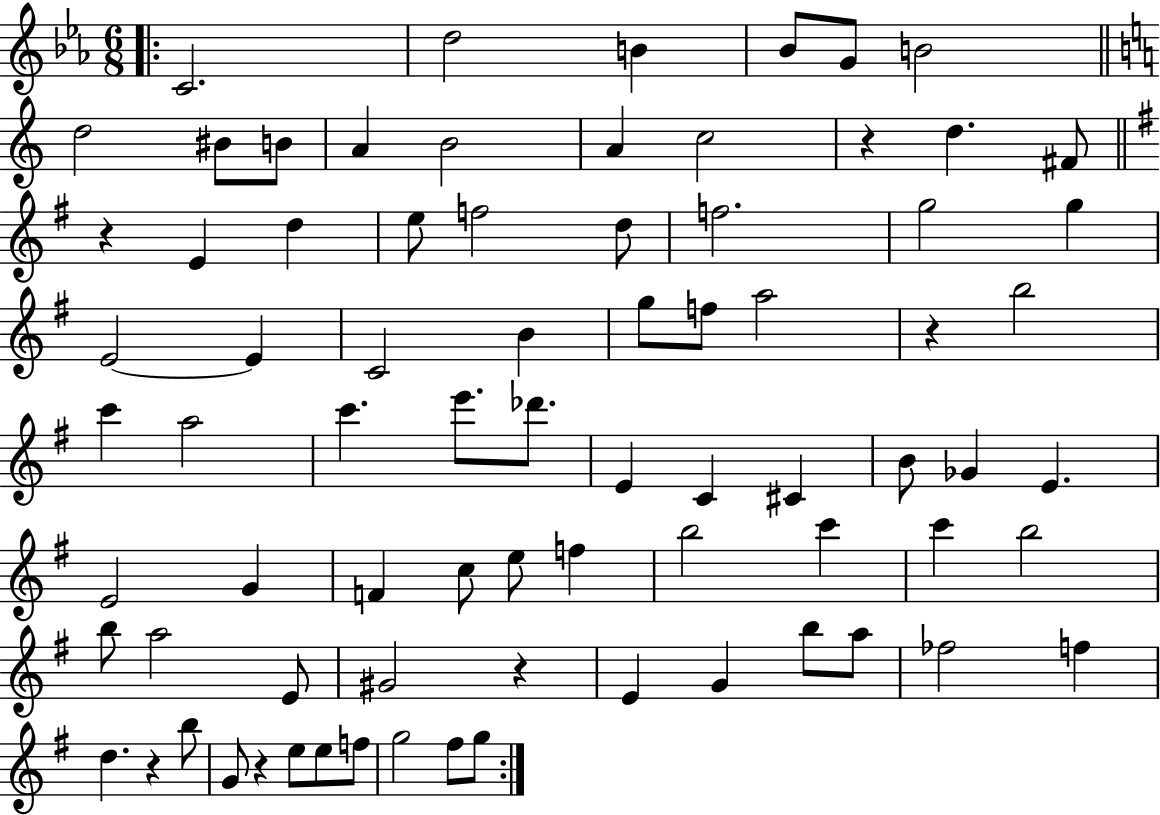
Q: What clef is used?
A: treble